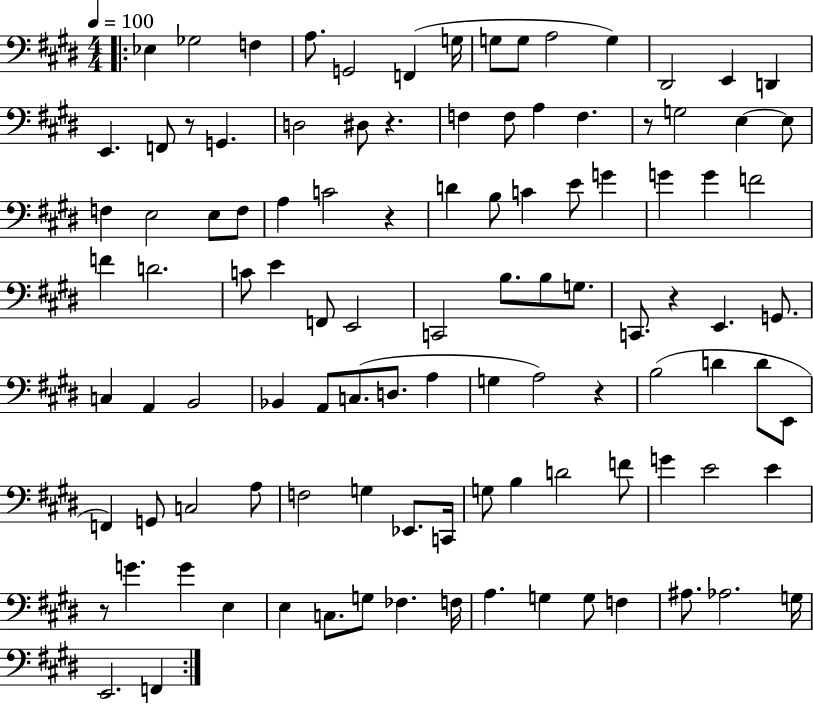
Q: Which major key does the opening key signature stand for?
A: E major